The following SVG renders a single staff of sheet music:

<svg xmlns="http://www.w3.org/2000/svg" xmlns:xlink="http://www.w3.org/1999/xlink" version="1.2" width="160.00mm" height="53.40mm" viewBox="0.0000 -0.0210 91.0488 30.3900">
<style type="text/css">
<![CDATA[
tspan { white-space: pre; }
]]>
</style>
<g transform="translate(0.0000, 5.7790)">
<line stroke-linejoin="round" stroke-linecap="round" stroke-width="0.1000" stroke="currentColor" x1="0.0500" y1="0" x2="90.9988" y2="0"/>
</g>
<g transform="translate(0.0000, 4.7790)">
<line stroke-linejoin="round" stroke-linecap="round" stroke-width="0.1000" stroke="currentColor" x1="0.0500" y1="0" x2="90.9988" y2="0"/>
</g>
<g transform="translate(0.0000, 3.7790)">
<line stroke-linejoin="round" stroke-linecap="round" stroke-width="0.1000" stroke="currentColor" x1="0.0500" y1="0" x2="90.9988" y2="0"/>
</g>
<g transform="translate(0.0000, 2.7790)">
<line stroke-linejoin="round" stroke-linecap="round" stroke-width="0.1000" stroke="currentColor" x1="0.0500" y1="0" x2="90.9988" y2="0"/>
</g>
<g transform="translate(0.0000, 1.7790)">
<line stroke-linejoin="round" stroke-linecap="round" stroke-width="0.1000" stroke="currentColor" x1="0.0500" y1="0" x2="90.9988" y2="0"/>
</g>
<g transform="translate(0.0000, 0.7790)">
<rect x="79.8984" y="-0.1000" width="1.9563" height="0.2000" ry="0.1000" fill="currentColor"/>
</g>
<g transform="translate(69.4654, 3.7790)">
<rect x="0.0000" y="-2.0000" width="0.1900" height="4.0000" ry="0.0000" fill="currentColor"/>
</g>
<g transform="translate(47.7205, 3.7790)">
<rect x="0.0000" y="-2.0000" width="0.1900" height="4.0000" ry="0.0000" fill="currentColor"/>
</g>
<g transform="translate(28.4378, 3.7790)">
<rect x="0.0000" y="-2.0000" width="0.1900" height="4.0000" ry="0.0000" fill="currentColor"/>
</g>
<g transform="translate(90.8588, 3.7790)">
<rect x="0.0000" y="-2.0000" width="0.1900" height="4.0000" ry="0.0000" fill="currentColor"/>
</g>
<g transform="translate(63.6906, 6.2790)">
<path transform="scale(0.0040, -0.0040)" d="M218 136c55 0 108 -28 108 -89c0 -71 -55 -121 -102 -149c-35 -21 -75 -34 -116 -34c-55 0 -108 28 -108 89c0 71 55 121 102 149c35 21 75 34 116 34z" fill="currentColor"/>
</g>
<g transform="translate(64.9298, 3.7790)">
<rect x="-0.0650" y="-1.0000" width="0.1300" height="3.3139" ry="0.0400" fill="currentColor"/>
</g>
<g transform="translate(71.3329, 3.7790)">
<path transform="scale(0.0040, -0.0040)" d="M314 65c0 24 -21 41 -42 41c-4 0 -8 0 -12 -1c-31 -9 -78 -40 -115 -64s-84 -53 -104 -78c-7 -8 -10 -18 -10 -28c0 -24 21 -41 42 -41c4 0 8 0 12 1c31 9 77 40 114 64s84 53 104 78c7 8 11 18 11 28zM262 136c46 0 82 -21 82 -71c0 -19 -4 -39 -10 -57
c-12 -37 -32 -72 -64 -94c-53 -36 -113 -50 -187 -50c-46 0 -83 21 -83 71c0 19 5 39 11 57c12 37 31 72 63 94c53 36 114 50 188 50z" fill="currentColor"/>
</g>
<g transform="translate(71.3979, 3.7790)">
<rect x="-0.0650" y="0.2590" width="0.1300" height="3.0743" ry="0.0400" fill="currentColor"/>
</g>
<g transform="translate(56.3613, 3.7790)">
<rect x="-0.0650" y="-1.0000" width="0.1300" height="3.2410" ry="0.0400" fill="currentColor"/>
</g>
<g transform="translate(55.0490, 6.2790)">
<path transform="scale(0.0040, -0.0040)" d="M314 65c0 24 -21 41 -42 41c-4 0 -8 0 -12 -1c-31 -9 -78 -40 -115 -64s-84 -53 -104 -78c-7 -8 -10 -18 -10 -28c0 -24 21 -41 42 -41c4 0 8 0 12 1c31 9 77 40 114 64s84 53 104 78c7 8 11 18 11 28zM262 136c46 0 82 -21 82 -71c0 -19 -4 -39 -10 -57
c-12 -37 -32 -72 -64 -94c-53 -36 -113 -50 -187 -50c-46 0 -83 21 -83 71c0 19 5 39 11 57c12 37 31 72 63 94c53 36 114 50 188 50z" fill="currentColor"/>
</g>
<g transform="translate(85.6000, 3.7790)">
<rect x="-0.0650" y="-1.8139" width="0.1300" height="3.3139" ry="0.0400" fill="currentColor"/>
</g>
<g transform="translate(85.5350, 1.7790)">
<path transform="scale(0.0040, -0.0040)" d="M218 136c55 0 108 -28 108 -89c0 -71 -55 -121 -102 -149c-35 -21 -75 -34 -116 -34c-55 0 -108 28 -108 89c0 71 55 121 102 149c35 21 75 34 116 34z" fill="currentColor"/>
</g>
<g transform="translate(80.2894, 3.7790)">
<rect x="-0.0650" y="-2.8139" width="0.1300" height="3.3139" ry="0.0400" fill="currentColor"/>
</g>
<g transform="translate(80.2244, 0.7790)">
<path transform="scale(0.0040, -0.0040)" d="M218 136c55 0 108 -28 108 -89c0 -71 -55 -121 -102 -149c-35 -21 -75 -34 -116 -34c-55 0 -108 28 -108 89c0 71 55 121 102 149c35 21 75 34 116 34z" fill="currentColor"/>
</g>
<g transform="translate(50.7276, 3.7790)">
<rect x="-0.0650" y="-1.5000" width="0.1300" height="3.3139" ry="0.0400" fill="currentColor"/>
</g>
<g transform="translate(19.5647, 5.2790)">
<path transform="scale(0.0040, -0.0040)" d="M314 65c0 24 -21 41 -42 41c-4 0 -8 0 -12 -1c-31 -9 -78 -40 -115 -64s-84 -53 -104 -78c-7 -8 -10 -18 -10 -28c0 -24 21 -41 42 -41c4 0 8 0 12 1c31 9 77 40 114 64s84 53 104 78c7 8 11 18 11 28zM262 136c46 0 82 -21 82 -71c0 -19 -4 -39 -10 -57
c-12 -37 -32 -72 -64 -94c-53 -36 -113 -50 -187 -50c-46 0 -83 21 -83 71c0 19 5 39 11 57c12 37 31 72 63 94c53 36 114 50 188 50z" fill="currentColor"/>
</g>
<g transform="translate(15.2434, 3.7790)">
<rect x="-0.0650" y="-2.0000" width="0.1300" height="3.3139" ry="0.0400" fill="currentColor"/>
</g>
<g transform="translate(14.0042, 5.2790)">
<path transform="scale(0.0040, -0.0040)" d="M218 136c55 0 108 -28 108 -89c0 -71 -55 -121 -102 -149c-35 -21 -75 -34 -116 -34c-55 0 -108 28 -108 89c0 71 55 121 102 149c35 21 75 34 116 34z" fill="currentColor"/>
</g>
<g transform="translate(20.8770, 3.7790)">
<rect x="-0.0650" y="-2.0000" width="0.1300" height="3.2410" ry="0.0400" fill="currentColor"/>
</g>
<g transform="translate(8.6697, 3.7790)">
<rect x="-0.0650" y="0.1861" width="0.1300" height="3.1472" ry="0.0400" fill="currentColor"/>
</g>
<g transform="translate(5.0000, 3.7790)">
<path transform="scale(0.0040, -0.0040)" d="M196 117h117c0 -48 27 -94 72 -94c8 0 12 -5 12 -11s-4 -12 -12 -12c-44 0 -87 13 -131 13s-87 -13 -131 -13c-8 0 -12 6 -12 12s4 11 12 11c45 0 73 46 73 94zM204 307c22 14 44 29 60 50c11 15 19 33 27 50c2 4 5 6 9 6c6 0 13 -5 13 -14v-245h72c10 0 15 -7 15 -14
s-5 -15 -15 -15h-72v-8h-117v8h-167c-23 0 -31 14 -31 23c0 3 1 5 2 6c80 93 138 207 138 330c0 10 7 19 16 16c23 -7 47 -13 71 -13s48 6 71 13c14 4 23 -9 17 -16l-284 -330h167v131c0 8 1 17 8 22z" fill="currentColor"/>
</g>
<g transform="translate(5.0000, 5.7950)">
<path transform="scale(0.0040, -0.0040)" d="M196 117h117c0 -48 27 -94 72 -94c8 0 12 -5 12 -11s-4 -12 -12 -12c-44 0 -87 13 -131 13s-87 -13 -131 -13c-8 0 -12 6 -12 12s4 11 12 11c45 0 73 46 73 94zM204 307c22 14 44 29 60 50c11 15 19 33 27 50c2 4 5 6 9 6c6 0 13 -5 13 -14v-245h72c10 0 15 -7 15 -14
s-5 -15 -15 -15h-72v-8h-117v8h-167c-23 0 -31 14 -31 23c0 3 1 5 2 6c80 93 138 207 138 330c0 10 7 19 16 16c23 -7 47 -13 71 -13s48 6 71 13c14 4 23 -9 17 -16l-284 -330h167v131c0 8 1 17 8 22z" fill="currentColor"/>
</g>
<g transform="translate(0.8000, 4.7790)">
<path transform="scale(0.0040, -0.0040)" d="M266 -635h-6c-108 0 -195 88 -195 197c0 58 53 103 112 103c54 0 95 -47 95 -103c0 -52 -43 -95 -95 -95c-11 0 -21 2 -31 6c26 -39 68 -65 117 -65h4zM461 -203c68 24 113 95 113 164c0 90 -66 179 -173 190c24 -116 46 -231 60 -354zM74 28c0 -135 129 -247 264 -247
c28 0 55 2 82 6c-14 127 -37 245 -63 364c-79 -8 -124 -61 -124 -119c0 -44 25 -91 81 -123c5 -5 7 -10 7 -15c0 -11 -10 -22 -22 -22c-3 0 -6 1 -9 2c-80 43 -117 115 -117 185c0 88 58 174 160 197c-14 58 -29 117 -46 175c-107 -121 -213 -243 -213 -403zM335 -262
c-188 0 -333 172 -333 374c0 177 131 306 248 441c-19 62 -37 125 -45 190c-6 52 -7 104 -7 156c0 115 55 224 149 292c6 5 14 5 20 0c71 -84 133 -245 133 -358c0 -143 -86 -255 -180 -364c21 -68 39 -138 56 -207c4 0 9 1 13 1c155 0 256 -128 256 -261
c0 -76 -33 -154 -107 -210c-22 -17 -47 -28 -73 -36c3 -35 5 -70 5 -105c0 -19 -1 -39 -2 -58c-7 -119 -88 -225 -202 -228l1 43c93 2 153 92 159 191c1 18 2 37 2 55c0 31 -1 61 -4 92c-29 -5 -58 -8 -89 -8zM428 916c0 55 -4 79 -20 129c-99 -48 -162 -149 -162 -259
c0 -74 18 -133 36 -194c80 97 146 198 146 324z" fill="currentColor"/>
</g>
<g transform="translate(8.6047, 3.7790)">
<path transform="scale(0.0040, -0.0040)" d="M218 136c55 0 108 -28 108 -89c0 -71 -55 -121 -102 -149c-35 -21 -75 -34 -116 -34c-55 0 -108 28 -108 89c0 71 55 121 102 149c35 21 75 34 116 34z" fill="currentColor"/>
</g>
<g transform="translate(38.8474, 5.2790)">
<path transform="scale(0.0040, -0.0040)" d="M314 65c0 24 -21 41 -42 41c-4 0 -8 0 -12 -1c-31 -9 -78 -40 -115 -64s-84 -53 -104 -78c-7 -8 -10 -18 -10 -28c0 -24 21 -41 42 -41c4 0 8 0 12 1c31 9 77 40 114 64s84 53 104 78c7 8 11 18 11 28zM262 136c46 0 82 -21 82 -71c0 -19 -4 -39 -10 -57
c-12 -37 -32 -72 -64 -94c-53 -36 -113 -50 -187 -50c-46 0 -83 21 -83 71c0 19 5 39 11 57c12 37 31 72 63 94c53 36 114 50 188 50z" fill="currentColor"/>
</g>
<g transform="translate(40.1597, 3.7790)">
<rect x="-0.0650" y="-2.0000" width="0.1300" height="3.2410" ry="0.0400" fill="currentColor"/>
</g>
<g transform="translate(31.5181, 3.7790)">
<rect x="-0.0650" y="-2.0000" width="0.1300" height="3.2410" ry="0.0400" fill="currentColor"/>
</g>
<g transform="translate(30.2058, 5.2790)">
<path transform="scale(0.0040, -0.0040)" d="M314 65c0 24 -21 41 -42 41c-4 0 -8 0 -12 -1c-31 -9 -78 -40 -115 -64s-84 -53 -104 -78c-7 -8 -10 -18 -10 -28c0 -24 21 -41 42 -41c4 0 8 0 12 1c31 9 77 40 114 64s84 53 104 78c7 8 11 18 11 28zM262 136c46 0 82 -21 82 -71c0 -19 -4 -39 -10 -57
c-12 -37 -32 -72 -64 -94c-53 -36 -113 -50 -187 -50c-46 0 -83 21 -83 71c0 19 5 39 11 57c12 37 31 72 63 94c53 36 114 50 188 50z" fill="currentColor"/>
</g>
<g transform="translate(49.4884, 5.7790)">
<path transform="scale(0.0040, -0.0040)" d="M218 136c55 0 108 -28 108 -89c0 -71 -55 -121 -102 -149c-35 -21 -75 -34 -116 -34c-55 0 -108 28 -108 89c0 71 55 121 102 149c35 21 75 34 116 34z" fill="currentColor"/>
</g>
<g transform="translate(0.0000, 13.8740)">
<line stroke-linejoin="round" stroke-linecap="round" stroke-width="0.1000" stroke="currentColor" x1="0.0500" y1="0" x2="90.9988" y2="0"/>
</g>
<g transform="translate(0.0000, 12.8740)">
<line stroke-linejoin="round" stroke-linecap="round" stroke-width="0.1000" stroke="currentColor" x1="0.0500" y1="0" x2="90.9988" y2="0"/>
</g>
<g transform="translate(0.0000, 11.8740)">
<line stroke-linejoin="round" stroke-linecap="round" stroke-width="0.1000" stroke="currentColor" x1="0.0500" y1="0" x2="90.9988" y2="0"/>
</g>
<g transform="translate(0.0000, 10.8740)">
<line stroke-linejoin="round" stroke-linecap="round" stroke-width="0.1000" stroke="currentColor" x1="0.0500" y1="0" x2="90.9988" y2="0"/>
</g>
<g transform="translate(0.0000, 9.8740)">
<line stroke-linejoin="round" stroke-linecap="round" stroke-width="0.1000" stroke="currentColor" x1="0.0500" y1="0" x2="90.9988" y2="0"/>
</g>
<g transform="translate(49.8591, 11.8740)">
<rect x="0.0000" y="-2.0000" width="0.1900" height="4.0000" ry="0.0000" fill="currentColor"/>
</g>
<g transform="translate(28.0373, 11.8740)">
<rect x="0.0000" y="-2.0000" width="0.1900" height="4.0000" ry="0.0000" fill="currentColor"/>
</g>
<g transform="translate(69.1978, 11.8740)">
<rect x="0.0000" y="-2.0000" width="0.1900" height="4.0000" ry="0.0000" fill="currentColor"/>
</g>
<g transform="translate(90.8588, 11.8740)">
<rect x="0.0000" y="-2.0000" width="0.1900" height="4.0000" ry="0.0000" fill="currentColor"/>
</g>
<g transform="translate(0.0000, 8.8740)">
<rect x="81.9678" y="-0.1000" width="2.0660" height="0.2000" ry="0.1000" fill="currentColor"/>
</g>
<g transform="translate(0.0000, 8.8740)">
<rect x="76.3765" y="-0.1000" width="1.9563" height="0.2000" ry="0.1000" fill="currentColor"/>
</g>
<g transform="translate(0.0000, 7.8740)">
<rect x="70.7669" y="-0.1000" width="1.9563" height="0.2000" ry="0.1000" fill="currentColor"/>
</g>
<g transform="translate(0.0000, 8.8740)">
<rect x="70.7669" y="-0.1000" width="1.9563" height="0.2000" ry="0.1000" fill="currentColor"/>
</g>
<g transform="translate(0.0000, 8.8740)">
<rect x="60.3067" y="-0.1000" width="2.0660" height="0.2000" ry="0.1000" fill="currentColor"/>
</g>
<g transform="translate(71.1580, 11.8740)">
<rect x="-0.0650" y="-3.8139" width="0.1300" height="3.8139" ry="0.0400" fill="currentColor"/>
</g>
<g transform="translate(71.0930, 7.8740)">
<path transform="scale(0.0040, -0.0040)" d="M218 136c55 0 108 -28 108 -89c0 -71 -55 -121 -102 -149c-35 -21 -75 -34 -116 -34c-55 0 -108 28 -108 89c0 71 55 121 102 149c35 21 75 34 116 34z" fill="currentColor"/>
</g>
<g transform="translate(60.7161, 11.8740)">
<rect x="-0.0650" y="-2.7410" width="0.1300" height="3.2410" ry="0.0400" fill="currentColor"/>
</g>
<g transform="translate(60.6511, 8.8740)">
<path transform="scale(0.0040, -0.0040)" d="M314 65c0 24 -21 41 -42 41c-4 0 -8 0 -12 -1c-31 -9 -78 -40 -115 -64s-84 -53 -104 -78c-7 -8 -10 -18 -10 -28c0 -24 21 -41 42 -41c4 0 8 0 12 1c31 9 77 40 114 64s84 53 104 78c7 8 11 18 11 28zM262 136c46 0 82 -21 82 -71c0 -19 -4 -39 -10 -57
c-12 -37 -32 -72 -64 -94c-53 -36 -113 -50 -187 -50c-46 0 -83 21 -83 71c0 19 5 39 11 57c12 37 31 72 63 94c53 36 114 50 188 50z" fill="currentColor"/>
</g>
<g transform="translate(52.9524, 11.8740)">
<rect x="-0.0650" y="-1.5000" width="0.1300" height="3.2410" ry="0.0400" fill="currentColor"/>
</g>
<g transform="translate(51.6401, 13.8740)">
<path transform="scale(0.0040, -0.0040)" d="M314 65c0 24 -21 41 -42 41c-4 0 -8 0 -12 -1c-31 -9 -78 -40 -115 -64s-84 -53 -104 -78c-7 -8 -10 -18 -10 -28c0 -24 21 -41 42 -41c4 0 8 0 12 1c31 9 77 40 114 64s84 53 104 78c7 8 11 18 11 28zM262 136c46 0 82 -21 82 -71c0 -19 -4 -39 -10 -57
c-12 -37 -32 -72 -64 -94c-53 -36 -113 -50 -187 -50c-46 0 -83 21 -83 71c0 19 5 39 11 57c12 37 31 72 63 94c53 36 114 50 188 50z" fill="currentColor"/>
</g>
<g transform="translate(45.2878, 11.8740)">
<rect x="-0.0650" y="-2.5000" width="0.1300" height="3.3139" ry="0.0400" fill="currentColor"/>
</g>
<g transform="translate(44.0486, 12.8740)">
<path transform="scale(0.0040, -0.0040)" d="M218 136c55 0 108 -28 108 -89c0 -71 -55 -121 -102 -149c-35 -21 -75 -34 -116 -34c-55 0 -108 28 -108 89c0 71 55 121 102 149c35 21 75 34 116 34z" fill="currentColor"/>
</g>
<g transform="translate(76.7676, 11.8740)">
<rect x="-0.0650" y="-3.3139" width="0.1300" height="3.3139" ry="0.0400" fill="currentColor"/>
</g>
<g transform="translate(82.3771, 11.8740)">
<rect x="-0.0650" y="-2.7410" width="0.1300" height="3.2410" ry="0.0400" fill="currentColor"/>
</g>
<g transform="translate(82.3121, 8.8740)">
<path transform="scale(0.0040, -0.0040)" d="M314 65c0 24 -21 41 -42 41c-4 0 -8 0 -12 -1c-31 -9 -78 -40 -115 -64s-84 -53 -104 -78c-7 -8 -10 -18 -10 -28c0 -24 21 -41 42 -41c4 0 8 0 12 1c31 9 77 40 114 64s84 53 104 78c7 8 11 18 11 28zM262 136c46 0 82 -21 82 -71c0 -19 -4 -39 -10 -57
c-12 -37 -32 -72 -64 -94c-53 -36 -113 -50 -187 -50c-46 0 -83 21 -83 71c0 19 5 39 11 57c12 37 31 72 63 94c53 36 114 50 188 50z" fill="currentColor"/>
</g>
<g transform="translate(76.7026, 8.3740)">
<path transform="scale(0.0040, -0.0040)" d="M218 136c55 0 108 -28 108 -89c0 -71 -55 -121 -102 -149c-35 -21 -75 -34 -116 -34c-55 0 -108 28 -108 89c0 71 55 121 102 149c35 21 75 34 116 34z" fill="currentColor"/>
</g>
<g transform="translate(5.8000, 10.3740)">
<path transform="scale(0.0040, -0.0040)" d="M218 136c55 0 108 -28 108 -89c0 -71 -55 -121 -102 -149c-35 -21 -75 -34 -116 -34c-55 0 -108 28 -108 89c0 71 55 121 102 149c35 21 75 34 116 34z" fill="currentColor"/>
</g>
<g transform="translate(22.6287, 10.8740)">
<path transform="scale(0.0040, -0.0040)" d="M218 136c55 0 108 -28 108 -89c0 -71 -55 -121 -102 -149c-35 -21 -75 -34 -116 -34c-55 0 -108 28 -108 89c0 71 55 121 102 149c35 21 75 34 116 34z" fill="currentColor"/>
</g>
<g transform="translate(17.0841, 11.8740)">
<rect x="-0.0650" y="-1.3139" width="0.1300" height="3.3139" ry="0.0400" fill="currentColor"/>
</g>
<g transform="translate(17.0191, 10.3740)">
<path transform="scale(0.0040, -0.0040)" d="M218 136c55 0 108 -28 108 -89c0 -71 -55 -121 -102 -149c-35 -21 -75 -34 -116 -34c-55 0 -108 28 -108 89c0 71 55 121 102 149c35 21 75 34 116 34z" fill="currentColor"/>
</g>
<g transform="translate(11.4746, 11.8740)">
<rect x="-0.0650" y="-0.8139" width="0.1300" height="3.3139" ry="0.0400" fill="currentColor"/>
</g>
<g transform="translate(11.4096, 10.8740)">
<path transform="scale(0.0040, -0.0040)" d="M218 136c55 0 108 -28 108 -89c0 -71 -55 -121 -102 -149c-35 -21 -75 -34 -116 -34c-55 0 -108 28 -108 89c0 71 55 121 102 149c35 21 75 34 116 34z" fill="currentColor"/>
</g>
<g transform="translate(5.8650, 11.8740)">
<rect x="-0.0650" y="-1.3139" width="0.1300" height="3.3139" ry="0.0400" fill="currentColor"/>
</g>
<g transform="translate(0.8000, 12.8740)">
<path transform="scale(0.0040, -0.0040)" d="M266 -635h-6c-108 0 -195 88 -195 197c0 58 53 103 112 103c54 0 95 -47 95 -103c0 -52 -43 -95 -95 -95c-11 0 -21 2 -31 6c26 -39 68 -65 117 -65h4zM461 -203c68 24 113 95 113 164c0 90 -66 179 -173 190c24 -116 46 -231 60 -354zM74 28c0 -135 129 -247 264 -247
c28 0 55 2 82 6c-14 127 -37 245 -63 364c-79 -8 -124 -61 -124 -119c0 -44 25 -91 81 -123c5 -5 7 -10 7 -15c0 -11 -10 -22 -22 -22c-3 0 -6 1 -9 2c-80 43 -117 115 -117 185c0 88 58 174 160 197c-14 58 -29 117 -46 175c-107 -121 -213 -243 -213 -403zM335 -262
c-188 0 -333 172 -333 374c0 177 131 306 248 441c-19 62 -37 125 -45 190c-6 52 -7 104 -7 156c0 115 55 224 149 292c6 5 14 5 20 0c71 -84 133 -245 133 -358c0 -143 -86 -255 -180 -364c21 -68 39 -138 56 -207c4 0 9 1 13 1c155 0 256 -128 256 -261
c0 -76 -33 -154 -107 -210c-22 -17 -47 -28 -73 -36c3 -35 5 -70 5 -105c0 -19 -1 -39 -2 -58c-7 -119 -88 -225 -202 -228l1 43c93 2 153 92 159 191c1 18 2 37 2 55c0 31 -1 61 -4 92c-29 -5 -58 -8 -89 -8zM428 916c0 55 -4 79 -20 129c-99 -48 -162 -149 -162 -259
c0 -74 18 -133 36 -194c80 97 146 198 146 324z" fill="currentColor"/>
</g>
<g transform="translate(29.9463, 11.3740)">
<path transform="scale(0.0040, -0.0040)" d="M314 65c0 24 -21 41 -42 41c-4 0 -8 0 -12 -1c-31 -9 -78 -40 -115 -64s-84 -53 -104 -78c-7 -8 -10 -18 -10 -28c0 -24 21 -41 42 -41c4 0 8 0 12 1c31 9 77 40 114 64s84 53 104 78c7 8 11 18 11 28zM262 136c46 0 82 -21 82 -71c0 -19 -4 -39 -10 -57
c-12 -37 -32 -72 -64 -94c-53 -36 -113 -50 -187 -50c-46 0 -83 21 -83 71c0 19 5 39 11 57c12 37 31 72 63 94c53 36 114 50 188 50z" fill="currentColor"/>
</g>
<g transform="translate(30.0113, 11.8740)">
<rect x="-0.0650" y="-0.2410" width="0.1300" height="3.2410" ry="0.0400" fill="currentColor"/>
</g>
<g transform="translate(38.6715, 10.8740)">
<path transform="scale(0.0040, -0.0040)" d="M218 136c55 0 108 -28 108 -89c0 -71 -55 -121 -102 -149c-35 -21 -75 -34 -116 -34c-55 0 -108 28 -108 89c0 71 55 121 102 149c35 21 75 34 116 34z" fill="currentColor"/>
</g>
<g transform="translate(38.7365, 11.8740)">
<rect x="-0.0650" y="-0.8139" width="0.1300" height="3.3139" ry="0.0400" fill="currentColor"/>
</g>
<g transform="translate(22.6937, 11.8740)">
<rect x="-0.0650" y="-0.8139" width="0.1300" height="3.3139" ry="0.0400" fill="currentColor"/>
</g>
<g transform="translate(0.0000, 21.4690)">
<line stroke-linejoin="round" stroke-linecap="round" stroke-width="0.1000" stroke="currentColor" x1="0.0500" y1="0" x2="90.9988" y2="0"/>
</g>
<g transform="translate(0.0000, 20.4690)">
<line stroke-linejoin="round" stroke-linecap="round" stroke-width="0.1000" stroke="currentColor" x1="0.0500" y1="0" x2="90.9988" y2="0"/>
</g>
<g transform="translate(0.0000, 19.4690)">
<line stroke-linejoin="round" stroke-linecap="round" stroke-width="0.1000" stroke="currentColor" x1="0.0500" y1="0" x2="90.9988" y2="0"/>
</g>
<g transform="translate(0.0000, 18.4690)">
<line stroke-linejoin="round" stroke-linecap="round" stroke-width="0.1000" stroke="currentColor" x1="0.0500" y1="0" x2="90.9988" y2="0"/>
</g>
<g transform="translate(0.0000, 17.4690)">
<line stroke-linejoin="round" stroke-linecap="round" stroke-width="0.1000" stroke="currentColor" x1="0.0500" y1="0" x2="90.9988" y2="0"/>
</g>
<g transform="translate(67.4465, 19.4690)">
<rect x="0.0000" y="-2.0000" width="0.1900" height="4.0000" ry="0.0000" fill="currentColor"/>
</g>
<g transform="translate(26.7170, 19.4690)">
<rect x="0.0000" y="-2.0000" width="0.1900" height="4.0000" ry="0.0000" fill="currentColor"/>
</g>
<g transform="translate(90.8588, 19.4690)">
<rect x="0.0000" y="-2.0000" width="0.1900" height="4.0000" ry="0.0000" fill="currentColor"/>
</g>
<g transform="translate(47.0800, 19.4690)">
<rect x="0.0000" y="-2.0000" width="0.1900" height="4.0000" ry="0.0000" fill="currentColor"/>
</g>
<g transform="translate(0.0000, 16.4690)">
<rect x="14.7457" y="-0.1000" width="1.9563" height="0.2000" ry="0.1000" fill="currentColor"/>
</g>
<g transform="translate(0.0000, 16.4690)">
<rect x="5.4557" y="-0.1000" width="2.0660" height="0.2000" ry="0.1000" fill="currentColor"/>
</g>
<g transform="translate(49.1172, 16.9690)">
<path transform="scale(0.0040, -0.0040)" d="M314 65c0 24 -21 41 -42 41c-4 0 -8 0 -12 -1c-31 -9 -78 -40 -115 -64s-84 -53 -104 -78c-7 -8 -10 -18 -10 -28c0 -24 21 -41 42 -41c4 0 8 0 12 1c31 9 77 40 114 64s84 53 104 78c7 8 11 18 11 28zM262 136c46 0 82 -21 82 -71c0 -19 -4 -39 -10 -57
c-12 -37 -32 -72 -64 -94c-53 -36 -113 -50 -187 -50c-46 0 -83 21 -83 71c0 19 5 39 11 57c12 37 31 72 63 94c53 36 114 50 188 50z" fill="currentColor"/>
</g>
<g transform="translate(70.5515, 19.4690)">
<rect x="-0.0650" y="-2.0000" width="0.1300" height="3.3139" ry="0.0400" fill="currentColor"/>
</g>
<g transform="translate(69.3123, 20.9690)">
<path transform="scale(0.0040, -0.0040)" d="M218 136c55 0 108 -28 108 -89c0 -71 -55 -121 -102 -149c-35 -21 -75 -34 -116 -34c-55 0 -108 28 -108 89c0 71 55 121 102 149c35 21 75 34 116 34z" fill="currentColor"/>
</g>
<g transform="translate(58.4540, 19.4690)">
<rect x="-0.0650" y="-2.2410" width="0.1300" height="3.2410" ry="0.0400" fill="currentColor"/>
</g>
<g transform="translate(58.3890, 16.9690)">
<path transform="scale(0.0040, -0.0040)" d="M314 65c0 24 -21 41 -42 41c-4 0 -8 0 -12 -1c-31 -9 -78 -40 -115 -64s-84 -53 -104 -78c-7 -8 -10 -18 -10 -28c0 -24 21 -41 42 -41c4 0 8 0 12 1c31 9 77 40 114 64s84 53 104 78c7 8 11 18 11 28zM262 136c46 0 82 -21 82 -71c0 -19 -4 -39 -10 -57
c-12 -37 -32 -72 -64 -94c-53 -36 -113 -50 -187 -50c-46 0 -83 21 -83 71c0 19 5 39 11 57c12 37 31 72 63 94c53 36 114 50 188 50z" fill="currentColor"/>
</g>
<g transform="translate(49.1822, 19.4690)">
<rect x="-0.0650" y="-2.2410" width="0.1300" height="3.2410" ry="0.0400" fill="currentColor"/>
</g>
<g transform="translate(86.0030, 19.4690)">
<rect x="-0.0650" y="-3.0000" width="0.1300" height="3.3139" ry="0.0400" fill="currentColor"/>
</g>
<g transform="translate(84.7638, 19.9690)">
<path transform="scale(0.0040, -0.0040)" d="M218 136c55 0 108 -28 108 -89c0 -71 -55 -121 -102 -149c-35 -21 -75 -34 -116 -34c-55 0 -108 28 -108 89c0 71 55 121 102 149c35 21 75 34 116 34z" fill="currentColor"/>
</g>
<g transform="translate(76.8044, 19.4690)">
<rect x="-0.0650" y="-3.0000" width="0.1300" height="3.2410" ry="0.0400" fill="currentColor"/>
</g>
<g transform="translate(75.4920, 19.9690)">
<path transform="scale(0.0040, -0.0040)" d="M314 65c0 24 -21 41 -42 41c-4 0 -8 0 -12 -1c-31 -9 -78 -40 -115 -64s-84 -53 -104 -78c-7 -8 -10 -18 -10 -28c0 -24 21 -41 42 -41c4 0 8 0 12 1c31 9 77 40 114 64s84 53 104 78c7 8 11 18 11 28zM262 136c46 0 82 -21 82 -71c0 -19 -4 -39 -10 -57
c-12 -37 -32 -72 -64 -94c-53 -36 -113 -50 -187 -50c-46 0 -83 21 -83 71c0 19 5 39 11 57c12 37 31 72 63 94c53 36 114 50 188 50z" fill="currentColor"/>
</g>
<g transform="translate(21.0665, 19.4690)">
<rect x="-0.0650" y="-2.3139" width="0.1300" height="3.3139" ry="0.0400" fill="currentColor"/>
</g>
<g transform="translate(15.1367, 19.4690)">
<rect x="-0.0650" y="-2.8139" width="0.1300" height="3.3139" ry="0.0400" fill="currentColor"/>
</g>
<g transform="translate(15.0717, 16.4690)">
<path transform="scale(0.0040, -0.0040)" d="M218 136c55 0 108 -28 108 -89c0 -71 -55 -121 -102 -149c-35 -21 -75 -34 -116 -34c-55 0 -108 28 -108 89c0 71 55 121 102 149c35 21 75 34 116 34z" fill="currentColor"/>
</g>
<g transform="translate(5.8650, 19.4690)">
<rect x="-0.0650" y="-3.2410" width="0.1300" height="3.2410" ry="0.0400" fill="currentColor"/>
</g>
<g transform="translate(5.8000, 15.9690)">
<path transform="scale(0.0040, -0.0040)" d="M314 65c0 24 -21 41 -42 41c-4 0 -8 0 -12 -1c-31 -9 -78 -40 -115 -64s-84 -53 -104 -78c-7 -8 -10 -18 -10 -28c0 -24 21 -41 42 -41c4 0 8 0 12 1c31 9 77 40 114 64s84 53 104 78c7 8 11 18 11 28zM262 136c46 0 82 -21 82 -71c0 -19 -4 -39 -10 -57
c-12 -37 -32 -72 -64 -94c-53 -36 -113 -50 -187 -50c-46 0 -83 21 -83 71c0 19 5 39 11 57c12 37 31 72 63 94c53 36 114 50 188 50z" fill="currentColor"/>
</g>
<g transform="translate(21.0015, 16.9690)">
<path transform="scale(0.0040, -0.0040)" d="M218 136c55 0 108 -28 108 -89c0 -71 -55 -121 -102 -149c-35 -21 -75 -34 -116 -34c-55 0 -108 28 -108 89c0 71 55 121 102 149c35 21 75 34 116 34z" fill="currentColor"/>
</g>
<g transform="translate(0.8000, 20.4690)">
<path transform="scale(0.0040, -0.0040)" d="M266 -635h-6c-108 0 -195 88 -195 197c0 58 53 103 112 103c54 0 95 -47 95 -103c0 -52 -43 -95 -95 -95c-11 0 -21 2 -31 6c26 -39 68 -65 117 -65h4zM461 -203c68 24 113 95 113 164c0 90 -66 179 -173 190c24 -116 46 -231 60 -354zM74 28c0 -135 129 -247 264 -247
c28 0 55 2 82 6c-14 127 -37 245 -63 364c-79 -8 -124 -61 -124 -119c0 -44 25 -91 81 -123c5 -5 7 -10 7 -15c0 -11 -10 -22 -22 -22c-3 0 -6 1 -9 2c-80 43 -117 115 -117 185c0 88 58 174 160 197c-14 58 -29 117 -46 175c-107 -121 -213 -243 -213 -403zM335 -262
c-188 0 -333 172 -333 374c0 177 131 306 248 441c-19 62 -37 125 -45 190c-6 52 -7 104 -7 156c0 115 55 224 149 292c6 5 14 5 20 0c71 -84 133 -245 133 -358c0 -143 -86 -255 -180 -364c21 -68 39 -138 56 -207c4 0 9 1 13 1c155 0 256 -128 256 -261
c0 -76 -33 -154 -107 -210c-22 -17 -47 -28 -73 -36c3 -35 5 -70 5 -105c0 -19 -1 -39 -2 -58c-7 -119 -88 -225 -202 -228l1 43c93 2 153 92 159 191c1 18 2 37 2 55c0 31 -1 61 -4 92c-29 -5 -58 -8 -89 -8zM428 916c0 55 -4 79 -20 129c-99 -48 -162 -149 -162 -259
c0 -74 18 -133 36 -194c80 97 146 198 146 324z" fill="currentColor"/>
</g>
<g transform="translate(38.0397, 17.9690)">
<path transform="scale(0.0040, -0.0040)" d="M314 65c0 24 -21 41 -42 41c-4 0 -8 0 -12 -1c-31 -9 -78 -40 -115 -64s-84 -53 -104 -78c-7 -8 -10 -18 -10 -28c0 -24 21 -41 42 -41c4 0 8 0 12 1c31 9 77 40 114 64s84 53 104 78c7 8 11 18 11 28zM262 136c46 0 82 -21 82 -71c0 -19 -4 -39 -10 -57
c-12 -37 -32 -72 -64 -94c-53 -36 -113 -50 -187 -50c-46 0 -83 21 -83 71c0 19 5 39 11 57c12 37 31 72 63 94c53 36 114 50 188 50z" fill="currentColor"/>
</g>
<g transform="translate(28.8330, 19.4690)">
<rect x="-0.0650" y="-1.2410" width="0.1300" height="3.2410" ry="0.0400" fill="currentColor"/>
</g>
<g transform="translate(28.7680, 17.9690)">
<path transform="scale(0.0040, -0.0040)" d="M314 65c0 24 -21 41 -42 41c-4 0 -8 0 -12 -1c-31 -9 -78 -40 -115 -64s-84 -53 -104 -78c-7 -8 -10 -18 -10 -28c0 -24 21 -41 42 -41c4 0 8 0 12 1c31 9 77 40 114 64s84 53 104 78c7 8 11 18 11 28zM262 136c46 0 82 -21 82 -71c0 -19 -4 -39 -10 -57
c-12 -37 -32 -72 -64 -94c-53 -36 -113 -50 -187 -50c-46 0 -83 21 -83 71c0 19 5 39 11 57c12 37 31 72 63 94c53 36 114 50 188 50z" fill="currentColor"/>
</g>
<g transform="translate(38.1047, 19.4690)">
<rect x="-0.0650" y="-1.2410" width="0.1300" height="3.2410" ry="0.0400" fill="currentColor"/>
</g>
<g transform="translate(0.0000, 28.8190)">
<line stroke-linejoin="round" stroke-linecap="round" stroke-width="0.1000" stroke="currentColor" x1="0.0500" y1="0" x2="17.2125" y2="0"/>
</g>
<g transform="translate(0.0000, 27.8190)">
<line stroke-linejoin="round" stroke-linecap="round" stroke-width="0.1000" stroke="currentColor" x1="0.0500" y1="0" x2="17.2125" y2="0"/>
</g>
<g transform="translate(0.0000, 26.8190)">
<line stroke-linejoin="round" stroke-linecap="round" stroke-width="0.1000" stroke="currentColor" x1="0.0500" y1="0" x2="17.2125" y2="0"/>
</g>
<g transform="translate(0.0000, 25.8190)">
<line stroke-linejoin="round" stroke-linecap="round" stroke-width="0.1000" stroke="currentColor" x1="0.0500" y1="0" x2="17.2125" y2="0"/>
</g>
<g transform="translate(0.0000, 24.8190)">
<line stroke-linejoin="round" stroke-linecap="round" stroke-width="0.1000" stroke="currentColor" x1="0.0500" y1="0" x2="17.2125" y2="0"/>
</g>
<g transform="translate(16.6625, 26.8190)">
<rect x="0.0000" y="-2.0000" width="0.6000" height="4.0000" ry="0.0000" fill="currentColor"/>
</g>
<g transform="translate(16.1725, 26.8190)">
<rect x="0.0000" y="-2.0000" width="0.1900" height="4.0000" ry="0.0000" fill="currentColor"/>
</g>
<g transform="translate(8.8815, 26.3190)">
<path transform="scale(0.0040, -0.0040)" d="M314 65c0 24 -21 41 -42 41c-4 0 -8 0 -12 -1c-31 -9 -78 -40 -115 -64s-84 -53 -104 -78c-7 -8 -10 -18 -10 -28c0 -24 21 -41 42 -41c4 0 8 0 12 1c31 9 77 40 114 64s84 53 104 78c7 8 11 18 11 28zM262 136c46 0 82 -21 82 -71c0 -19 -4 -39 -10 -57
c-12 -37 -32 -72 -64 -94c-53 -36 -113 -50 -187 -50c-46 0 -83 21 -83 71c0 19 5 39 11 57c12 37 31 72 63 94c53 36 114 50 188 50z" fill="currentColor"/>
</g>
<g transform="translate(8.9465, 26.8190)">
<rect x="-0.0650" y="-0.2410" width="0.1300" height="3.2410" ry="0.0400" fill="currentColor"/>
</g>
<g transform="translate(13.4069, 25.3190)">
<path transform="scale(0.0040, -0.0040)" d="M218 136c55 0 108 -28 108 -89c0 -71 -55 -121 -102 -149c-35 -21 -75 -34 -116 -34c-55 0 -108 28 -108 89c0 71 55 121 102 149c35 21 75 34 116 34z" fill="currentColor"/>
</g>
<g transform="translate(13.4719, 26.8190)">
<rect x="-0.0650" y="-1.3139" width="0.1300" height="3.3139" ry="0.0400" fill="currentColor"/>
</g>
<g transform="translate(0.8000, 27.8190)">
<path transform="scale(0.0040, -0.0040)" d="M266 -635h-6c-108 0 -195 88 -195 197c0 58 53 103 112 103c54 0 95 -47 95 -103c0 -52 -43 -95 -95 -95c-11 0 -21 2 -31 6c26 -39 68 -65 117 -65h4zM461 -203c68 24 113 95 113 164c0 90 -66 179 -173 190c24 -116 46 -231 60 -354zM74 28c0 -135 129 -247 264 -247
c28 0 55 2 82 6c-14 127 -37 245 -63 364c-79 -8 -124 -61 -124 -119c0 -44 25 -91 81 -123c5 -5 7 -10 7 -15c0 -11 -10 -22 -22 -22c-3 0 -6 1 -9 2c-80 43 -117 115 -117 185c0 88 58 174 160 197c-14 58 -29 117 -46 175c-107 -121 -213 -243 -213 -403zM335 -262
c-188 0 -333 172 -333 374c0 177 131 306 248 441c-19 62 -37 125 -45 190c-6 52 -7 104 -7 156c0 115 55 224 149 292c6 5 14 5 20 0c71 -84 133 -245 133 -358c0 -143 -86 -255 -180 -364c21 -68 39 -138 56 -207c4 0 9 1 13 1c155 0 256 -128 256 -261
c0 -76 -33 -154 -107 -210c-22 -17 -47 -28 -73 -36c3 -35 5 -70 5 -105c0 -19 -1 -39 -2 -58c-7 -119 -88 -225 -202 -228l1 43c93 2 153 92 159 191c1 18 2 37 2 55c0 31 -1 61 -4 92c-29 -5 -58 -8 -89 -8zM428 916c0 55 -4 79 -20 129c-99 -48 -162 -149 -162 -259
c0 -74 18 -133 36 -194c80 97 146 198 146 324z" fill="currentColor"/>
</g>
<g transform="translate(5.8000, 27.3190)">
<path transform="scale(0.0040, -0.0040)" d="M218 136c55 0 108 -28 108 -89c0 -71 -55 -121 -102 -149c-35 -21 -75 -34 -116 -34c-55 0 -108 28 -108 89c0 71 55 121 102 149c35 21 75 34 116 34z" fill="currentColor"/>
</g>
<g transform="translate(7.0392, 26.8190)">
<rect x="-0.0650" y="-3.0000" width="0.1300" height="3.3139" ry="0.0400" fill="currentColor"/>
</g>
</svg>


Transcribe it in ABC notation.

X:1
T:
M:4/4
L:1/8
K:C
B2 F2 F4 | F4 F4 | E2 D4 D2 | B4 a2 f2 |
e2 d2 e2 d2 | c4 d2 G2 | E4 a4 | c'2 b2 a4 |
b4 a2 g2 | e4 e4 | g4 g4 | F2 A4 A2 |
A2 c4 e2 |]